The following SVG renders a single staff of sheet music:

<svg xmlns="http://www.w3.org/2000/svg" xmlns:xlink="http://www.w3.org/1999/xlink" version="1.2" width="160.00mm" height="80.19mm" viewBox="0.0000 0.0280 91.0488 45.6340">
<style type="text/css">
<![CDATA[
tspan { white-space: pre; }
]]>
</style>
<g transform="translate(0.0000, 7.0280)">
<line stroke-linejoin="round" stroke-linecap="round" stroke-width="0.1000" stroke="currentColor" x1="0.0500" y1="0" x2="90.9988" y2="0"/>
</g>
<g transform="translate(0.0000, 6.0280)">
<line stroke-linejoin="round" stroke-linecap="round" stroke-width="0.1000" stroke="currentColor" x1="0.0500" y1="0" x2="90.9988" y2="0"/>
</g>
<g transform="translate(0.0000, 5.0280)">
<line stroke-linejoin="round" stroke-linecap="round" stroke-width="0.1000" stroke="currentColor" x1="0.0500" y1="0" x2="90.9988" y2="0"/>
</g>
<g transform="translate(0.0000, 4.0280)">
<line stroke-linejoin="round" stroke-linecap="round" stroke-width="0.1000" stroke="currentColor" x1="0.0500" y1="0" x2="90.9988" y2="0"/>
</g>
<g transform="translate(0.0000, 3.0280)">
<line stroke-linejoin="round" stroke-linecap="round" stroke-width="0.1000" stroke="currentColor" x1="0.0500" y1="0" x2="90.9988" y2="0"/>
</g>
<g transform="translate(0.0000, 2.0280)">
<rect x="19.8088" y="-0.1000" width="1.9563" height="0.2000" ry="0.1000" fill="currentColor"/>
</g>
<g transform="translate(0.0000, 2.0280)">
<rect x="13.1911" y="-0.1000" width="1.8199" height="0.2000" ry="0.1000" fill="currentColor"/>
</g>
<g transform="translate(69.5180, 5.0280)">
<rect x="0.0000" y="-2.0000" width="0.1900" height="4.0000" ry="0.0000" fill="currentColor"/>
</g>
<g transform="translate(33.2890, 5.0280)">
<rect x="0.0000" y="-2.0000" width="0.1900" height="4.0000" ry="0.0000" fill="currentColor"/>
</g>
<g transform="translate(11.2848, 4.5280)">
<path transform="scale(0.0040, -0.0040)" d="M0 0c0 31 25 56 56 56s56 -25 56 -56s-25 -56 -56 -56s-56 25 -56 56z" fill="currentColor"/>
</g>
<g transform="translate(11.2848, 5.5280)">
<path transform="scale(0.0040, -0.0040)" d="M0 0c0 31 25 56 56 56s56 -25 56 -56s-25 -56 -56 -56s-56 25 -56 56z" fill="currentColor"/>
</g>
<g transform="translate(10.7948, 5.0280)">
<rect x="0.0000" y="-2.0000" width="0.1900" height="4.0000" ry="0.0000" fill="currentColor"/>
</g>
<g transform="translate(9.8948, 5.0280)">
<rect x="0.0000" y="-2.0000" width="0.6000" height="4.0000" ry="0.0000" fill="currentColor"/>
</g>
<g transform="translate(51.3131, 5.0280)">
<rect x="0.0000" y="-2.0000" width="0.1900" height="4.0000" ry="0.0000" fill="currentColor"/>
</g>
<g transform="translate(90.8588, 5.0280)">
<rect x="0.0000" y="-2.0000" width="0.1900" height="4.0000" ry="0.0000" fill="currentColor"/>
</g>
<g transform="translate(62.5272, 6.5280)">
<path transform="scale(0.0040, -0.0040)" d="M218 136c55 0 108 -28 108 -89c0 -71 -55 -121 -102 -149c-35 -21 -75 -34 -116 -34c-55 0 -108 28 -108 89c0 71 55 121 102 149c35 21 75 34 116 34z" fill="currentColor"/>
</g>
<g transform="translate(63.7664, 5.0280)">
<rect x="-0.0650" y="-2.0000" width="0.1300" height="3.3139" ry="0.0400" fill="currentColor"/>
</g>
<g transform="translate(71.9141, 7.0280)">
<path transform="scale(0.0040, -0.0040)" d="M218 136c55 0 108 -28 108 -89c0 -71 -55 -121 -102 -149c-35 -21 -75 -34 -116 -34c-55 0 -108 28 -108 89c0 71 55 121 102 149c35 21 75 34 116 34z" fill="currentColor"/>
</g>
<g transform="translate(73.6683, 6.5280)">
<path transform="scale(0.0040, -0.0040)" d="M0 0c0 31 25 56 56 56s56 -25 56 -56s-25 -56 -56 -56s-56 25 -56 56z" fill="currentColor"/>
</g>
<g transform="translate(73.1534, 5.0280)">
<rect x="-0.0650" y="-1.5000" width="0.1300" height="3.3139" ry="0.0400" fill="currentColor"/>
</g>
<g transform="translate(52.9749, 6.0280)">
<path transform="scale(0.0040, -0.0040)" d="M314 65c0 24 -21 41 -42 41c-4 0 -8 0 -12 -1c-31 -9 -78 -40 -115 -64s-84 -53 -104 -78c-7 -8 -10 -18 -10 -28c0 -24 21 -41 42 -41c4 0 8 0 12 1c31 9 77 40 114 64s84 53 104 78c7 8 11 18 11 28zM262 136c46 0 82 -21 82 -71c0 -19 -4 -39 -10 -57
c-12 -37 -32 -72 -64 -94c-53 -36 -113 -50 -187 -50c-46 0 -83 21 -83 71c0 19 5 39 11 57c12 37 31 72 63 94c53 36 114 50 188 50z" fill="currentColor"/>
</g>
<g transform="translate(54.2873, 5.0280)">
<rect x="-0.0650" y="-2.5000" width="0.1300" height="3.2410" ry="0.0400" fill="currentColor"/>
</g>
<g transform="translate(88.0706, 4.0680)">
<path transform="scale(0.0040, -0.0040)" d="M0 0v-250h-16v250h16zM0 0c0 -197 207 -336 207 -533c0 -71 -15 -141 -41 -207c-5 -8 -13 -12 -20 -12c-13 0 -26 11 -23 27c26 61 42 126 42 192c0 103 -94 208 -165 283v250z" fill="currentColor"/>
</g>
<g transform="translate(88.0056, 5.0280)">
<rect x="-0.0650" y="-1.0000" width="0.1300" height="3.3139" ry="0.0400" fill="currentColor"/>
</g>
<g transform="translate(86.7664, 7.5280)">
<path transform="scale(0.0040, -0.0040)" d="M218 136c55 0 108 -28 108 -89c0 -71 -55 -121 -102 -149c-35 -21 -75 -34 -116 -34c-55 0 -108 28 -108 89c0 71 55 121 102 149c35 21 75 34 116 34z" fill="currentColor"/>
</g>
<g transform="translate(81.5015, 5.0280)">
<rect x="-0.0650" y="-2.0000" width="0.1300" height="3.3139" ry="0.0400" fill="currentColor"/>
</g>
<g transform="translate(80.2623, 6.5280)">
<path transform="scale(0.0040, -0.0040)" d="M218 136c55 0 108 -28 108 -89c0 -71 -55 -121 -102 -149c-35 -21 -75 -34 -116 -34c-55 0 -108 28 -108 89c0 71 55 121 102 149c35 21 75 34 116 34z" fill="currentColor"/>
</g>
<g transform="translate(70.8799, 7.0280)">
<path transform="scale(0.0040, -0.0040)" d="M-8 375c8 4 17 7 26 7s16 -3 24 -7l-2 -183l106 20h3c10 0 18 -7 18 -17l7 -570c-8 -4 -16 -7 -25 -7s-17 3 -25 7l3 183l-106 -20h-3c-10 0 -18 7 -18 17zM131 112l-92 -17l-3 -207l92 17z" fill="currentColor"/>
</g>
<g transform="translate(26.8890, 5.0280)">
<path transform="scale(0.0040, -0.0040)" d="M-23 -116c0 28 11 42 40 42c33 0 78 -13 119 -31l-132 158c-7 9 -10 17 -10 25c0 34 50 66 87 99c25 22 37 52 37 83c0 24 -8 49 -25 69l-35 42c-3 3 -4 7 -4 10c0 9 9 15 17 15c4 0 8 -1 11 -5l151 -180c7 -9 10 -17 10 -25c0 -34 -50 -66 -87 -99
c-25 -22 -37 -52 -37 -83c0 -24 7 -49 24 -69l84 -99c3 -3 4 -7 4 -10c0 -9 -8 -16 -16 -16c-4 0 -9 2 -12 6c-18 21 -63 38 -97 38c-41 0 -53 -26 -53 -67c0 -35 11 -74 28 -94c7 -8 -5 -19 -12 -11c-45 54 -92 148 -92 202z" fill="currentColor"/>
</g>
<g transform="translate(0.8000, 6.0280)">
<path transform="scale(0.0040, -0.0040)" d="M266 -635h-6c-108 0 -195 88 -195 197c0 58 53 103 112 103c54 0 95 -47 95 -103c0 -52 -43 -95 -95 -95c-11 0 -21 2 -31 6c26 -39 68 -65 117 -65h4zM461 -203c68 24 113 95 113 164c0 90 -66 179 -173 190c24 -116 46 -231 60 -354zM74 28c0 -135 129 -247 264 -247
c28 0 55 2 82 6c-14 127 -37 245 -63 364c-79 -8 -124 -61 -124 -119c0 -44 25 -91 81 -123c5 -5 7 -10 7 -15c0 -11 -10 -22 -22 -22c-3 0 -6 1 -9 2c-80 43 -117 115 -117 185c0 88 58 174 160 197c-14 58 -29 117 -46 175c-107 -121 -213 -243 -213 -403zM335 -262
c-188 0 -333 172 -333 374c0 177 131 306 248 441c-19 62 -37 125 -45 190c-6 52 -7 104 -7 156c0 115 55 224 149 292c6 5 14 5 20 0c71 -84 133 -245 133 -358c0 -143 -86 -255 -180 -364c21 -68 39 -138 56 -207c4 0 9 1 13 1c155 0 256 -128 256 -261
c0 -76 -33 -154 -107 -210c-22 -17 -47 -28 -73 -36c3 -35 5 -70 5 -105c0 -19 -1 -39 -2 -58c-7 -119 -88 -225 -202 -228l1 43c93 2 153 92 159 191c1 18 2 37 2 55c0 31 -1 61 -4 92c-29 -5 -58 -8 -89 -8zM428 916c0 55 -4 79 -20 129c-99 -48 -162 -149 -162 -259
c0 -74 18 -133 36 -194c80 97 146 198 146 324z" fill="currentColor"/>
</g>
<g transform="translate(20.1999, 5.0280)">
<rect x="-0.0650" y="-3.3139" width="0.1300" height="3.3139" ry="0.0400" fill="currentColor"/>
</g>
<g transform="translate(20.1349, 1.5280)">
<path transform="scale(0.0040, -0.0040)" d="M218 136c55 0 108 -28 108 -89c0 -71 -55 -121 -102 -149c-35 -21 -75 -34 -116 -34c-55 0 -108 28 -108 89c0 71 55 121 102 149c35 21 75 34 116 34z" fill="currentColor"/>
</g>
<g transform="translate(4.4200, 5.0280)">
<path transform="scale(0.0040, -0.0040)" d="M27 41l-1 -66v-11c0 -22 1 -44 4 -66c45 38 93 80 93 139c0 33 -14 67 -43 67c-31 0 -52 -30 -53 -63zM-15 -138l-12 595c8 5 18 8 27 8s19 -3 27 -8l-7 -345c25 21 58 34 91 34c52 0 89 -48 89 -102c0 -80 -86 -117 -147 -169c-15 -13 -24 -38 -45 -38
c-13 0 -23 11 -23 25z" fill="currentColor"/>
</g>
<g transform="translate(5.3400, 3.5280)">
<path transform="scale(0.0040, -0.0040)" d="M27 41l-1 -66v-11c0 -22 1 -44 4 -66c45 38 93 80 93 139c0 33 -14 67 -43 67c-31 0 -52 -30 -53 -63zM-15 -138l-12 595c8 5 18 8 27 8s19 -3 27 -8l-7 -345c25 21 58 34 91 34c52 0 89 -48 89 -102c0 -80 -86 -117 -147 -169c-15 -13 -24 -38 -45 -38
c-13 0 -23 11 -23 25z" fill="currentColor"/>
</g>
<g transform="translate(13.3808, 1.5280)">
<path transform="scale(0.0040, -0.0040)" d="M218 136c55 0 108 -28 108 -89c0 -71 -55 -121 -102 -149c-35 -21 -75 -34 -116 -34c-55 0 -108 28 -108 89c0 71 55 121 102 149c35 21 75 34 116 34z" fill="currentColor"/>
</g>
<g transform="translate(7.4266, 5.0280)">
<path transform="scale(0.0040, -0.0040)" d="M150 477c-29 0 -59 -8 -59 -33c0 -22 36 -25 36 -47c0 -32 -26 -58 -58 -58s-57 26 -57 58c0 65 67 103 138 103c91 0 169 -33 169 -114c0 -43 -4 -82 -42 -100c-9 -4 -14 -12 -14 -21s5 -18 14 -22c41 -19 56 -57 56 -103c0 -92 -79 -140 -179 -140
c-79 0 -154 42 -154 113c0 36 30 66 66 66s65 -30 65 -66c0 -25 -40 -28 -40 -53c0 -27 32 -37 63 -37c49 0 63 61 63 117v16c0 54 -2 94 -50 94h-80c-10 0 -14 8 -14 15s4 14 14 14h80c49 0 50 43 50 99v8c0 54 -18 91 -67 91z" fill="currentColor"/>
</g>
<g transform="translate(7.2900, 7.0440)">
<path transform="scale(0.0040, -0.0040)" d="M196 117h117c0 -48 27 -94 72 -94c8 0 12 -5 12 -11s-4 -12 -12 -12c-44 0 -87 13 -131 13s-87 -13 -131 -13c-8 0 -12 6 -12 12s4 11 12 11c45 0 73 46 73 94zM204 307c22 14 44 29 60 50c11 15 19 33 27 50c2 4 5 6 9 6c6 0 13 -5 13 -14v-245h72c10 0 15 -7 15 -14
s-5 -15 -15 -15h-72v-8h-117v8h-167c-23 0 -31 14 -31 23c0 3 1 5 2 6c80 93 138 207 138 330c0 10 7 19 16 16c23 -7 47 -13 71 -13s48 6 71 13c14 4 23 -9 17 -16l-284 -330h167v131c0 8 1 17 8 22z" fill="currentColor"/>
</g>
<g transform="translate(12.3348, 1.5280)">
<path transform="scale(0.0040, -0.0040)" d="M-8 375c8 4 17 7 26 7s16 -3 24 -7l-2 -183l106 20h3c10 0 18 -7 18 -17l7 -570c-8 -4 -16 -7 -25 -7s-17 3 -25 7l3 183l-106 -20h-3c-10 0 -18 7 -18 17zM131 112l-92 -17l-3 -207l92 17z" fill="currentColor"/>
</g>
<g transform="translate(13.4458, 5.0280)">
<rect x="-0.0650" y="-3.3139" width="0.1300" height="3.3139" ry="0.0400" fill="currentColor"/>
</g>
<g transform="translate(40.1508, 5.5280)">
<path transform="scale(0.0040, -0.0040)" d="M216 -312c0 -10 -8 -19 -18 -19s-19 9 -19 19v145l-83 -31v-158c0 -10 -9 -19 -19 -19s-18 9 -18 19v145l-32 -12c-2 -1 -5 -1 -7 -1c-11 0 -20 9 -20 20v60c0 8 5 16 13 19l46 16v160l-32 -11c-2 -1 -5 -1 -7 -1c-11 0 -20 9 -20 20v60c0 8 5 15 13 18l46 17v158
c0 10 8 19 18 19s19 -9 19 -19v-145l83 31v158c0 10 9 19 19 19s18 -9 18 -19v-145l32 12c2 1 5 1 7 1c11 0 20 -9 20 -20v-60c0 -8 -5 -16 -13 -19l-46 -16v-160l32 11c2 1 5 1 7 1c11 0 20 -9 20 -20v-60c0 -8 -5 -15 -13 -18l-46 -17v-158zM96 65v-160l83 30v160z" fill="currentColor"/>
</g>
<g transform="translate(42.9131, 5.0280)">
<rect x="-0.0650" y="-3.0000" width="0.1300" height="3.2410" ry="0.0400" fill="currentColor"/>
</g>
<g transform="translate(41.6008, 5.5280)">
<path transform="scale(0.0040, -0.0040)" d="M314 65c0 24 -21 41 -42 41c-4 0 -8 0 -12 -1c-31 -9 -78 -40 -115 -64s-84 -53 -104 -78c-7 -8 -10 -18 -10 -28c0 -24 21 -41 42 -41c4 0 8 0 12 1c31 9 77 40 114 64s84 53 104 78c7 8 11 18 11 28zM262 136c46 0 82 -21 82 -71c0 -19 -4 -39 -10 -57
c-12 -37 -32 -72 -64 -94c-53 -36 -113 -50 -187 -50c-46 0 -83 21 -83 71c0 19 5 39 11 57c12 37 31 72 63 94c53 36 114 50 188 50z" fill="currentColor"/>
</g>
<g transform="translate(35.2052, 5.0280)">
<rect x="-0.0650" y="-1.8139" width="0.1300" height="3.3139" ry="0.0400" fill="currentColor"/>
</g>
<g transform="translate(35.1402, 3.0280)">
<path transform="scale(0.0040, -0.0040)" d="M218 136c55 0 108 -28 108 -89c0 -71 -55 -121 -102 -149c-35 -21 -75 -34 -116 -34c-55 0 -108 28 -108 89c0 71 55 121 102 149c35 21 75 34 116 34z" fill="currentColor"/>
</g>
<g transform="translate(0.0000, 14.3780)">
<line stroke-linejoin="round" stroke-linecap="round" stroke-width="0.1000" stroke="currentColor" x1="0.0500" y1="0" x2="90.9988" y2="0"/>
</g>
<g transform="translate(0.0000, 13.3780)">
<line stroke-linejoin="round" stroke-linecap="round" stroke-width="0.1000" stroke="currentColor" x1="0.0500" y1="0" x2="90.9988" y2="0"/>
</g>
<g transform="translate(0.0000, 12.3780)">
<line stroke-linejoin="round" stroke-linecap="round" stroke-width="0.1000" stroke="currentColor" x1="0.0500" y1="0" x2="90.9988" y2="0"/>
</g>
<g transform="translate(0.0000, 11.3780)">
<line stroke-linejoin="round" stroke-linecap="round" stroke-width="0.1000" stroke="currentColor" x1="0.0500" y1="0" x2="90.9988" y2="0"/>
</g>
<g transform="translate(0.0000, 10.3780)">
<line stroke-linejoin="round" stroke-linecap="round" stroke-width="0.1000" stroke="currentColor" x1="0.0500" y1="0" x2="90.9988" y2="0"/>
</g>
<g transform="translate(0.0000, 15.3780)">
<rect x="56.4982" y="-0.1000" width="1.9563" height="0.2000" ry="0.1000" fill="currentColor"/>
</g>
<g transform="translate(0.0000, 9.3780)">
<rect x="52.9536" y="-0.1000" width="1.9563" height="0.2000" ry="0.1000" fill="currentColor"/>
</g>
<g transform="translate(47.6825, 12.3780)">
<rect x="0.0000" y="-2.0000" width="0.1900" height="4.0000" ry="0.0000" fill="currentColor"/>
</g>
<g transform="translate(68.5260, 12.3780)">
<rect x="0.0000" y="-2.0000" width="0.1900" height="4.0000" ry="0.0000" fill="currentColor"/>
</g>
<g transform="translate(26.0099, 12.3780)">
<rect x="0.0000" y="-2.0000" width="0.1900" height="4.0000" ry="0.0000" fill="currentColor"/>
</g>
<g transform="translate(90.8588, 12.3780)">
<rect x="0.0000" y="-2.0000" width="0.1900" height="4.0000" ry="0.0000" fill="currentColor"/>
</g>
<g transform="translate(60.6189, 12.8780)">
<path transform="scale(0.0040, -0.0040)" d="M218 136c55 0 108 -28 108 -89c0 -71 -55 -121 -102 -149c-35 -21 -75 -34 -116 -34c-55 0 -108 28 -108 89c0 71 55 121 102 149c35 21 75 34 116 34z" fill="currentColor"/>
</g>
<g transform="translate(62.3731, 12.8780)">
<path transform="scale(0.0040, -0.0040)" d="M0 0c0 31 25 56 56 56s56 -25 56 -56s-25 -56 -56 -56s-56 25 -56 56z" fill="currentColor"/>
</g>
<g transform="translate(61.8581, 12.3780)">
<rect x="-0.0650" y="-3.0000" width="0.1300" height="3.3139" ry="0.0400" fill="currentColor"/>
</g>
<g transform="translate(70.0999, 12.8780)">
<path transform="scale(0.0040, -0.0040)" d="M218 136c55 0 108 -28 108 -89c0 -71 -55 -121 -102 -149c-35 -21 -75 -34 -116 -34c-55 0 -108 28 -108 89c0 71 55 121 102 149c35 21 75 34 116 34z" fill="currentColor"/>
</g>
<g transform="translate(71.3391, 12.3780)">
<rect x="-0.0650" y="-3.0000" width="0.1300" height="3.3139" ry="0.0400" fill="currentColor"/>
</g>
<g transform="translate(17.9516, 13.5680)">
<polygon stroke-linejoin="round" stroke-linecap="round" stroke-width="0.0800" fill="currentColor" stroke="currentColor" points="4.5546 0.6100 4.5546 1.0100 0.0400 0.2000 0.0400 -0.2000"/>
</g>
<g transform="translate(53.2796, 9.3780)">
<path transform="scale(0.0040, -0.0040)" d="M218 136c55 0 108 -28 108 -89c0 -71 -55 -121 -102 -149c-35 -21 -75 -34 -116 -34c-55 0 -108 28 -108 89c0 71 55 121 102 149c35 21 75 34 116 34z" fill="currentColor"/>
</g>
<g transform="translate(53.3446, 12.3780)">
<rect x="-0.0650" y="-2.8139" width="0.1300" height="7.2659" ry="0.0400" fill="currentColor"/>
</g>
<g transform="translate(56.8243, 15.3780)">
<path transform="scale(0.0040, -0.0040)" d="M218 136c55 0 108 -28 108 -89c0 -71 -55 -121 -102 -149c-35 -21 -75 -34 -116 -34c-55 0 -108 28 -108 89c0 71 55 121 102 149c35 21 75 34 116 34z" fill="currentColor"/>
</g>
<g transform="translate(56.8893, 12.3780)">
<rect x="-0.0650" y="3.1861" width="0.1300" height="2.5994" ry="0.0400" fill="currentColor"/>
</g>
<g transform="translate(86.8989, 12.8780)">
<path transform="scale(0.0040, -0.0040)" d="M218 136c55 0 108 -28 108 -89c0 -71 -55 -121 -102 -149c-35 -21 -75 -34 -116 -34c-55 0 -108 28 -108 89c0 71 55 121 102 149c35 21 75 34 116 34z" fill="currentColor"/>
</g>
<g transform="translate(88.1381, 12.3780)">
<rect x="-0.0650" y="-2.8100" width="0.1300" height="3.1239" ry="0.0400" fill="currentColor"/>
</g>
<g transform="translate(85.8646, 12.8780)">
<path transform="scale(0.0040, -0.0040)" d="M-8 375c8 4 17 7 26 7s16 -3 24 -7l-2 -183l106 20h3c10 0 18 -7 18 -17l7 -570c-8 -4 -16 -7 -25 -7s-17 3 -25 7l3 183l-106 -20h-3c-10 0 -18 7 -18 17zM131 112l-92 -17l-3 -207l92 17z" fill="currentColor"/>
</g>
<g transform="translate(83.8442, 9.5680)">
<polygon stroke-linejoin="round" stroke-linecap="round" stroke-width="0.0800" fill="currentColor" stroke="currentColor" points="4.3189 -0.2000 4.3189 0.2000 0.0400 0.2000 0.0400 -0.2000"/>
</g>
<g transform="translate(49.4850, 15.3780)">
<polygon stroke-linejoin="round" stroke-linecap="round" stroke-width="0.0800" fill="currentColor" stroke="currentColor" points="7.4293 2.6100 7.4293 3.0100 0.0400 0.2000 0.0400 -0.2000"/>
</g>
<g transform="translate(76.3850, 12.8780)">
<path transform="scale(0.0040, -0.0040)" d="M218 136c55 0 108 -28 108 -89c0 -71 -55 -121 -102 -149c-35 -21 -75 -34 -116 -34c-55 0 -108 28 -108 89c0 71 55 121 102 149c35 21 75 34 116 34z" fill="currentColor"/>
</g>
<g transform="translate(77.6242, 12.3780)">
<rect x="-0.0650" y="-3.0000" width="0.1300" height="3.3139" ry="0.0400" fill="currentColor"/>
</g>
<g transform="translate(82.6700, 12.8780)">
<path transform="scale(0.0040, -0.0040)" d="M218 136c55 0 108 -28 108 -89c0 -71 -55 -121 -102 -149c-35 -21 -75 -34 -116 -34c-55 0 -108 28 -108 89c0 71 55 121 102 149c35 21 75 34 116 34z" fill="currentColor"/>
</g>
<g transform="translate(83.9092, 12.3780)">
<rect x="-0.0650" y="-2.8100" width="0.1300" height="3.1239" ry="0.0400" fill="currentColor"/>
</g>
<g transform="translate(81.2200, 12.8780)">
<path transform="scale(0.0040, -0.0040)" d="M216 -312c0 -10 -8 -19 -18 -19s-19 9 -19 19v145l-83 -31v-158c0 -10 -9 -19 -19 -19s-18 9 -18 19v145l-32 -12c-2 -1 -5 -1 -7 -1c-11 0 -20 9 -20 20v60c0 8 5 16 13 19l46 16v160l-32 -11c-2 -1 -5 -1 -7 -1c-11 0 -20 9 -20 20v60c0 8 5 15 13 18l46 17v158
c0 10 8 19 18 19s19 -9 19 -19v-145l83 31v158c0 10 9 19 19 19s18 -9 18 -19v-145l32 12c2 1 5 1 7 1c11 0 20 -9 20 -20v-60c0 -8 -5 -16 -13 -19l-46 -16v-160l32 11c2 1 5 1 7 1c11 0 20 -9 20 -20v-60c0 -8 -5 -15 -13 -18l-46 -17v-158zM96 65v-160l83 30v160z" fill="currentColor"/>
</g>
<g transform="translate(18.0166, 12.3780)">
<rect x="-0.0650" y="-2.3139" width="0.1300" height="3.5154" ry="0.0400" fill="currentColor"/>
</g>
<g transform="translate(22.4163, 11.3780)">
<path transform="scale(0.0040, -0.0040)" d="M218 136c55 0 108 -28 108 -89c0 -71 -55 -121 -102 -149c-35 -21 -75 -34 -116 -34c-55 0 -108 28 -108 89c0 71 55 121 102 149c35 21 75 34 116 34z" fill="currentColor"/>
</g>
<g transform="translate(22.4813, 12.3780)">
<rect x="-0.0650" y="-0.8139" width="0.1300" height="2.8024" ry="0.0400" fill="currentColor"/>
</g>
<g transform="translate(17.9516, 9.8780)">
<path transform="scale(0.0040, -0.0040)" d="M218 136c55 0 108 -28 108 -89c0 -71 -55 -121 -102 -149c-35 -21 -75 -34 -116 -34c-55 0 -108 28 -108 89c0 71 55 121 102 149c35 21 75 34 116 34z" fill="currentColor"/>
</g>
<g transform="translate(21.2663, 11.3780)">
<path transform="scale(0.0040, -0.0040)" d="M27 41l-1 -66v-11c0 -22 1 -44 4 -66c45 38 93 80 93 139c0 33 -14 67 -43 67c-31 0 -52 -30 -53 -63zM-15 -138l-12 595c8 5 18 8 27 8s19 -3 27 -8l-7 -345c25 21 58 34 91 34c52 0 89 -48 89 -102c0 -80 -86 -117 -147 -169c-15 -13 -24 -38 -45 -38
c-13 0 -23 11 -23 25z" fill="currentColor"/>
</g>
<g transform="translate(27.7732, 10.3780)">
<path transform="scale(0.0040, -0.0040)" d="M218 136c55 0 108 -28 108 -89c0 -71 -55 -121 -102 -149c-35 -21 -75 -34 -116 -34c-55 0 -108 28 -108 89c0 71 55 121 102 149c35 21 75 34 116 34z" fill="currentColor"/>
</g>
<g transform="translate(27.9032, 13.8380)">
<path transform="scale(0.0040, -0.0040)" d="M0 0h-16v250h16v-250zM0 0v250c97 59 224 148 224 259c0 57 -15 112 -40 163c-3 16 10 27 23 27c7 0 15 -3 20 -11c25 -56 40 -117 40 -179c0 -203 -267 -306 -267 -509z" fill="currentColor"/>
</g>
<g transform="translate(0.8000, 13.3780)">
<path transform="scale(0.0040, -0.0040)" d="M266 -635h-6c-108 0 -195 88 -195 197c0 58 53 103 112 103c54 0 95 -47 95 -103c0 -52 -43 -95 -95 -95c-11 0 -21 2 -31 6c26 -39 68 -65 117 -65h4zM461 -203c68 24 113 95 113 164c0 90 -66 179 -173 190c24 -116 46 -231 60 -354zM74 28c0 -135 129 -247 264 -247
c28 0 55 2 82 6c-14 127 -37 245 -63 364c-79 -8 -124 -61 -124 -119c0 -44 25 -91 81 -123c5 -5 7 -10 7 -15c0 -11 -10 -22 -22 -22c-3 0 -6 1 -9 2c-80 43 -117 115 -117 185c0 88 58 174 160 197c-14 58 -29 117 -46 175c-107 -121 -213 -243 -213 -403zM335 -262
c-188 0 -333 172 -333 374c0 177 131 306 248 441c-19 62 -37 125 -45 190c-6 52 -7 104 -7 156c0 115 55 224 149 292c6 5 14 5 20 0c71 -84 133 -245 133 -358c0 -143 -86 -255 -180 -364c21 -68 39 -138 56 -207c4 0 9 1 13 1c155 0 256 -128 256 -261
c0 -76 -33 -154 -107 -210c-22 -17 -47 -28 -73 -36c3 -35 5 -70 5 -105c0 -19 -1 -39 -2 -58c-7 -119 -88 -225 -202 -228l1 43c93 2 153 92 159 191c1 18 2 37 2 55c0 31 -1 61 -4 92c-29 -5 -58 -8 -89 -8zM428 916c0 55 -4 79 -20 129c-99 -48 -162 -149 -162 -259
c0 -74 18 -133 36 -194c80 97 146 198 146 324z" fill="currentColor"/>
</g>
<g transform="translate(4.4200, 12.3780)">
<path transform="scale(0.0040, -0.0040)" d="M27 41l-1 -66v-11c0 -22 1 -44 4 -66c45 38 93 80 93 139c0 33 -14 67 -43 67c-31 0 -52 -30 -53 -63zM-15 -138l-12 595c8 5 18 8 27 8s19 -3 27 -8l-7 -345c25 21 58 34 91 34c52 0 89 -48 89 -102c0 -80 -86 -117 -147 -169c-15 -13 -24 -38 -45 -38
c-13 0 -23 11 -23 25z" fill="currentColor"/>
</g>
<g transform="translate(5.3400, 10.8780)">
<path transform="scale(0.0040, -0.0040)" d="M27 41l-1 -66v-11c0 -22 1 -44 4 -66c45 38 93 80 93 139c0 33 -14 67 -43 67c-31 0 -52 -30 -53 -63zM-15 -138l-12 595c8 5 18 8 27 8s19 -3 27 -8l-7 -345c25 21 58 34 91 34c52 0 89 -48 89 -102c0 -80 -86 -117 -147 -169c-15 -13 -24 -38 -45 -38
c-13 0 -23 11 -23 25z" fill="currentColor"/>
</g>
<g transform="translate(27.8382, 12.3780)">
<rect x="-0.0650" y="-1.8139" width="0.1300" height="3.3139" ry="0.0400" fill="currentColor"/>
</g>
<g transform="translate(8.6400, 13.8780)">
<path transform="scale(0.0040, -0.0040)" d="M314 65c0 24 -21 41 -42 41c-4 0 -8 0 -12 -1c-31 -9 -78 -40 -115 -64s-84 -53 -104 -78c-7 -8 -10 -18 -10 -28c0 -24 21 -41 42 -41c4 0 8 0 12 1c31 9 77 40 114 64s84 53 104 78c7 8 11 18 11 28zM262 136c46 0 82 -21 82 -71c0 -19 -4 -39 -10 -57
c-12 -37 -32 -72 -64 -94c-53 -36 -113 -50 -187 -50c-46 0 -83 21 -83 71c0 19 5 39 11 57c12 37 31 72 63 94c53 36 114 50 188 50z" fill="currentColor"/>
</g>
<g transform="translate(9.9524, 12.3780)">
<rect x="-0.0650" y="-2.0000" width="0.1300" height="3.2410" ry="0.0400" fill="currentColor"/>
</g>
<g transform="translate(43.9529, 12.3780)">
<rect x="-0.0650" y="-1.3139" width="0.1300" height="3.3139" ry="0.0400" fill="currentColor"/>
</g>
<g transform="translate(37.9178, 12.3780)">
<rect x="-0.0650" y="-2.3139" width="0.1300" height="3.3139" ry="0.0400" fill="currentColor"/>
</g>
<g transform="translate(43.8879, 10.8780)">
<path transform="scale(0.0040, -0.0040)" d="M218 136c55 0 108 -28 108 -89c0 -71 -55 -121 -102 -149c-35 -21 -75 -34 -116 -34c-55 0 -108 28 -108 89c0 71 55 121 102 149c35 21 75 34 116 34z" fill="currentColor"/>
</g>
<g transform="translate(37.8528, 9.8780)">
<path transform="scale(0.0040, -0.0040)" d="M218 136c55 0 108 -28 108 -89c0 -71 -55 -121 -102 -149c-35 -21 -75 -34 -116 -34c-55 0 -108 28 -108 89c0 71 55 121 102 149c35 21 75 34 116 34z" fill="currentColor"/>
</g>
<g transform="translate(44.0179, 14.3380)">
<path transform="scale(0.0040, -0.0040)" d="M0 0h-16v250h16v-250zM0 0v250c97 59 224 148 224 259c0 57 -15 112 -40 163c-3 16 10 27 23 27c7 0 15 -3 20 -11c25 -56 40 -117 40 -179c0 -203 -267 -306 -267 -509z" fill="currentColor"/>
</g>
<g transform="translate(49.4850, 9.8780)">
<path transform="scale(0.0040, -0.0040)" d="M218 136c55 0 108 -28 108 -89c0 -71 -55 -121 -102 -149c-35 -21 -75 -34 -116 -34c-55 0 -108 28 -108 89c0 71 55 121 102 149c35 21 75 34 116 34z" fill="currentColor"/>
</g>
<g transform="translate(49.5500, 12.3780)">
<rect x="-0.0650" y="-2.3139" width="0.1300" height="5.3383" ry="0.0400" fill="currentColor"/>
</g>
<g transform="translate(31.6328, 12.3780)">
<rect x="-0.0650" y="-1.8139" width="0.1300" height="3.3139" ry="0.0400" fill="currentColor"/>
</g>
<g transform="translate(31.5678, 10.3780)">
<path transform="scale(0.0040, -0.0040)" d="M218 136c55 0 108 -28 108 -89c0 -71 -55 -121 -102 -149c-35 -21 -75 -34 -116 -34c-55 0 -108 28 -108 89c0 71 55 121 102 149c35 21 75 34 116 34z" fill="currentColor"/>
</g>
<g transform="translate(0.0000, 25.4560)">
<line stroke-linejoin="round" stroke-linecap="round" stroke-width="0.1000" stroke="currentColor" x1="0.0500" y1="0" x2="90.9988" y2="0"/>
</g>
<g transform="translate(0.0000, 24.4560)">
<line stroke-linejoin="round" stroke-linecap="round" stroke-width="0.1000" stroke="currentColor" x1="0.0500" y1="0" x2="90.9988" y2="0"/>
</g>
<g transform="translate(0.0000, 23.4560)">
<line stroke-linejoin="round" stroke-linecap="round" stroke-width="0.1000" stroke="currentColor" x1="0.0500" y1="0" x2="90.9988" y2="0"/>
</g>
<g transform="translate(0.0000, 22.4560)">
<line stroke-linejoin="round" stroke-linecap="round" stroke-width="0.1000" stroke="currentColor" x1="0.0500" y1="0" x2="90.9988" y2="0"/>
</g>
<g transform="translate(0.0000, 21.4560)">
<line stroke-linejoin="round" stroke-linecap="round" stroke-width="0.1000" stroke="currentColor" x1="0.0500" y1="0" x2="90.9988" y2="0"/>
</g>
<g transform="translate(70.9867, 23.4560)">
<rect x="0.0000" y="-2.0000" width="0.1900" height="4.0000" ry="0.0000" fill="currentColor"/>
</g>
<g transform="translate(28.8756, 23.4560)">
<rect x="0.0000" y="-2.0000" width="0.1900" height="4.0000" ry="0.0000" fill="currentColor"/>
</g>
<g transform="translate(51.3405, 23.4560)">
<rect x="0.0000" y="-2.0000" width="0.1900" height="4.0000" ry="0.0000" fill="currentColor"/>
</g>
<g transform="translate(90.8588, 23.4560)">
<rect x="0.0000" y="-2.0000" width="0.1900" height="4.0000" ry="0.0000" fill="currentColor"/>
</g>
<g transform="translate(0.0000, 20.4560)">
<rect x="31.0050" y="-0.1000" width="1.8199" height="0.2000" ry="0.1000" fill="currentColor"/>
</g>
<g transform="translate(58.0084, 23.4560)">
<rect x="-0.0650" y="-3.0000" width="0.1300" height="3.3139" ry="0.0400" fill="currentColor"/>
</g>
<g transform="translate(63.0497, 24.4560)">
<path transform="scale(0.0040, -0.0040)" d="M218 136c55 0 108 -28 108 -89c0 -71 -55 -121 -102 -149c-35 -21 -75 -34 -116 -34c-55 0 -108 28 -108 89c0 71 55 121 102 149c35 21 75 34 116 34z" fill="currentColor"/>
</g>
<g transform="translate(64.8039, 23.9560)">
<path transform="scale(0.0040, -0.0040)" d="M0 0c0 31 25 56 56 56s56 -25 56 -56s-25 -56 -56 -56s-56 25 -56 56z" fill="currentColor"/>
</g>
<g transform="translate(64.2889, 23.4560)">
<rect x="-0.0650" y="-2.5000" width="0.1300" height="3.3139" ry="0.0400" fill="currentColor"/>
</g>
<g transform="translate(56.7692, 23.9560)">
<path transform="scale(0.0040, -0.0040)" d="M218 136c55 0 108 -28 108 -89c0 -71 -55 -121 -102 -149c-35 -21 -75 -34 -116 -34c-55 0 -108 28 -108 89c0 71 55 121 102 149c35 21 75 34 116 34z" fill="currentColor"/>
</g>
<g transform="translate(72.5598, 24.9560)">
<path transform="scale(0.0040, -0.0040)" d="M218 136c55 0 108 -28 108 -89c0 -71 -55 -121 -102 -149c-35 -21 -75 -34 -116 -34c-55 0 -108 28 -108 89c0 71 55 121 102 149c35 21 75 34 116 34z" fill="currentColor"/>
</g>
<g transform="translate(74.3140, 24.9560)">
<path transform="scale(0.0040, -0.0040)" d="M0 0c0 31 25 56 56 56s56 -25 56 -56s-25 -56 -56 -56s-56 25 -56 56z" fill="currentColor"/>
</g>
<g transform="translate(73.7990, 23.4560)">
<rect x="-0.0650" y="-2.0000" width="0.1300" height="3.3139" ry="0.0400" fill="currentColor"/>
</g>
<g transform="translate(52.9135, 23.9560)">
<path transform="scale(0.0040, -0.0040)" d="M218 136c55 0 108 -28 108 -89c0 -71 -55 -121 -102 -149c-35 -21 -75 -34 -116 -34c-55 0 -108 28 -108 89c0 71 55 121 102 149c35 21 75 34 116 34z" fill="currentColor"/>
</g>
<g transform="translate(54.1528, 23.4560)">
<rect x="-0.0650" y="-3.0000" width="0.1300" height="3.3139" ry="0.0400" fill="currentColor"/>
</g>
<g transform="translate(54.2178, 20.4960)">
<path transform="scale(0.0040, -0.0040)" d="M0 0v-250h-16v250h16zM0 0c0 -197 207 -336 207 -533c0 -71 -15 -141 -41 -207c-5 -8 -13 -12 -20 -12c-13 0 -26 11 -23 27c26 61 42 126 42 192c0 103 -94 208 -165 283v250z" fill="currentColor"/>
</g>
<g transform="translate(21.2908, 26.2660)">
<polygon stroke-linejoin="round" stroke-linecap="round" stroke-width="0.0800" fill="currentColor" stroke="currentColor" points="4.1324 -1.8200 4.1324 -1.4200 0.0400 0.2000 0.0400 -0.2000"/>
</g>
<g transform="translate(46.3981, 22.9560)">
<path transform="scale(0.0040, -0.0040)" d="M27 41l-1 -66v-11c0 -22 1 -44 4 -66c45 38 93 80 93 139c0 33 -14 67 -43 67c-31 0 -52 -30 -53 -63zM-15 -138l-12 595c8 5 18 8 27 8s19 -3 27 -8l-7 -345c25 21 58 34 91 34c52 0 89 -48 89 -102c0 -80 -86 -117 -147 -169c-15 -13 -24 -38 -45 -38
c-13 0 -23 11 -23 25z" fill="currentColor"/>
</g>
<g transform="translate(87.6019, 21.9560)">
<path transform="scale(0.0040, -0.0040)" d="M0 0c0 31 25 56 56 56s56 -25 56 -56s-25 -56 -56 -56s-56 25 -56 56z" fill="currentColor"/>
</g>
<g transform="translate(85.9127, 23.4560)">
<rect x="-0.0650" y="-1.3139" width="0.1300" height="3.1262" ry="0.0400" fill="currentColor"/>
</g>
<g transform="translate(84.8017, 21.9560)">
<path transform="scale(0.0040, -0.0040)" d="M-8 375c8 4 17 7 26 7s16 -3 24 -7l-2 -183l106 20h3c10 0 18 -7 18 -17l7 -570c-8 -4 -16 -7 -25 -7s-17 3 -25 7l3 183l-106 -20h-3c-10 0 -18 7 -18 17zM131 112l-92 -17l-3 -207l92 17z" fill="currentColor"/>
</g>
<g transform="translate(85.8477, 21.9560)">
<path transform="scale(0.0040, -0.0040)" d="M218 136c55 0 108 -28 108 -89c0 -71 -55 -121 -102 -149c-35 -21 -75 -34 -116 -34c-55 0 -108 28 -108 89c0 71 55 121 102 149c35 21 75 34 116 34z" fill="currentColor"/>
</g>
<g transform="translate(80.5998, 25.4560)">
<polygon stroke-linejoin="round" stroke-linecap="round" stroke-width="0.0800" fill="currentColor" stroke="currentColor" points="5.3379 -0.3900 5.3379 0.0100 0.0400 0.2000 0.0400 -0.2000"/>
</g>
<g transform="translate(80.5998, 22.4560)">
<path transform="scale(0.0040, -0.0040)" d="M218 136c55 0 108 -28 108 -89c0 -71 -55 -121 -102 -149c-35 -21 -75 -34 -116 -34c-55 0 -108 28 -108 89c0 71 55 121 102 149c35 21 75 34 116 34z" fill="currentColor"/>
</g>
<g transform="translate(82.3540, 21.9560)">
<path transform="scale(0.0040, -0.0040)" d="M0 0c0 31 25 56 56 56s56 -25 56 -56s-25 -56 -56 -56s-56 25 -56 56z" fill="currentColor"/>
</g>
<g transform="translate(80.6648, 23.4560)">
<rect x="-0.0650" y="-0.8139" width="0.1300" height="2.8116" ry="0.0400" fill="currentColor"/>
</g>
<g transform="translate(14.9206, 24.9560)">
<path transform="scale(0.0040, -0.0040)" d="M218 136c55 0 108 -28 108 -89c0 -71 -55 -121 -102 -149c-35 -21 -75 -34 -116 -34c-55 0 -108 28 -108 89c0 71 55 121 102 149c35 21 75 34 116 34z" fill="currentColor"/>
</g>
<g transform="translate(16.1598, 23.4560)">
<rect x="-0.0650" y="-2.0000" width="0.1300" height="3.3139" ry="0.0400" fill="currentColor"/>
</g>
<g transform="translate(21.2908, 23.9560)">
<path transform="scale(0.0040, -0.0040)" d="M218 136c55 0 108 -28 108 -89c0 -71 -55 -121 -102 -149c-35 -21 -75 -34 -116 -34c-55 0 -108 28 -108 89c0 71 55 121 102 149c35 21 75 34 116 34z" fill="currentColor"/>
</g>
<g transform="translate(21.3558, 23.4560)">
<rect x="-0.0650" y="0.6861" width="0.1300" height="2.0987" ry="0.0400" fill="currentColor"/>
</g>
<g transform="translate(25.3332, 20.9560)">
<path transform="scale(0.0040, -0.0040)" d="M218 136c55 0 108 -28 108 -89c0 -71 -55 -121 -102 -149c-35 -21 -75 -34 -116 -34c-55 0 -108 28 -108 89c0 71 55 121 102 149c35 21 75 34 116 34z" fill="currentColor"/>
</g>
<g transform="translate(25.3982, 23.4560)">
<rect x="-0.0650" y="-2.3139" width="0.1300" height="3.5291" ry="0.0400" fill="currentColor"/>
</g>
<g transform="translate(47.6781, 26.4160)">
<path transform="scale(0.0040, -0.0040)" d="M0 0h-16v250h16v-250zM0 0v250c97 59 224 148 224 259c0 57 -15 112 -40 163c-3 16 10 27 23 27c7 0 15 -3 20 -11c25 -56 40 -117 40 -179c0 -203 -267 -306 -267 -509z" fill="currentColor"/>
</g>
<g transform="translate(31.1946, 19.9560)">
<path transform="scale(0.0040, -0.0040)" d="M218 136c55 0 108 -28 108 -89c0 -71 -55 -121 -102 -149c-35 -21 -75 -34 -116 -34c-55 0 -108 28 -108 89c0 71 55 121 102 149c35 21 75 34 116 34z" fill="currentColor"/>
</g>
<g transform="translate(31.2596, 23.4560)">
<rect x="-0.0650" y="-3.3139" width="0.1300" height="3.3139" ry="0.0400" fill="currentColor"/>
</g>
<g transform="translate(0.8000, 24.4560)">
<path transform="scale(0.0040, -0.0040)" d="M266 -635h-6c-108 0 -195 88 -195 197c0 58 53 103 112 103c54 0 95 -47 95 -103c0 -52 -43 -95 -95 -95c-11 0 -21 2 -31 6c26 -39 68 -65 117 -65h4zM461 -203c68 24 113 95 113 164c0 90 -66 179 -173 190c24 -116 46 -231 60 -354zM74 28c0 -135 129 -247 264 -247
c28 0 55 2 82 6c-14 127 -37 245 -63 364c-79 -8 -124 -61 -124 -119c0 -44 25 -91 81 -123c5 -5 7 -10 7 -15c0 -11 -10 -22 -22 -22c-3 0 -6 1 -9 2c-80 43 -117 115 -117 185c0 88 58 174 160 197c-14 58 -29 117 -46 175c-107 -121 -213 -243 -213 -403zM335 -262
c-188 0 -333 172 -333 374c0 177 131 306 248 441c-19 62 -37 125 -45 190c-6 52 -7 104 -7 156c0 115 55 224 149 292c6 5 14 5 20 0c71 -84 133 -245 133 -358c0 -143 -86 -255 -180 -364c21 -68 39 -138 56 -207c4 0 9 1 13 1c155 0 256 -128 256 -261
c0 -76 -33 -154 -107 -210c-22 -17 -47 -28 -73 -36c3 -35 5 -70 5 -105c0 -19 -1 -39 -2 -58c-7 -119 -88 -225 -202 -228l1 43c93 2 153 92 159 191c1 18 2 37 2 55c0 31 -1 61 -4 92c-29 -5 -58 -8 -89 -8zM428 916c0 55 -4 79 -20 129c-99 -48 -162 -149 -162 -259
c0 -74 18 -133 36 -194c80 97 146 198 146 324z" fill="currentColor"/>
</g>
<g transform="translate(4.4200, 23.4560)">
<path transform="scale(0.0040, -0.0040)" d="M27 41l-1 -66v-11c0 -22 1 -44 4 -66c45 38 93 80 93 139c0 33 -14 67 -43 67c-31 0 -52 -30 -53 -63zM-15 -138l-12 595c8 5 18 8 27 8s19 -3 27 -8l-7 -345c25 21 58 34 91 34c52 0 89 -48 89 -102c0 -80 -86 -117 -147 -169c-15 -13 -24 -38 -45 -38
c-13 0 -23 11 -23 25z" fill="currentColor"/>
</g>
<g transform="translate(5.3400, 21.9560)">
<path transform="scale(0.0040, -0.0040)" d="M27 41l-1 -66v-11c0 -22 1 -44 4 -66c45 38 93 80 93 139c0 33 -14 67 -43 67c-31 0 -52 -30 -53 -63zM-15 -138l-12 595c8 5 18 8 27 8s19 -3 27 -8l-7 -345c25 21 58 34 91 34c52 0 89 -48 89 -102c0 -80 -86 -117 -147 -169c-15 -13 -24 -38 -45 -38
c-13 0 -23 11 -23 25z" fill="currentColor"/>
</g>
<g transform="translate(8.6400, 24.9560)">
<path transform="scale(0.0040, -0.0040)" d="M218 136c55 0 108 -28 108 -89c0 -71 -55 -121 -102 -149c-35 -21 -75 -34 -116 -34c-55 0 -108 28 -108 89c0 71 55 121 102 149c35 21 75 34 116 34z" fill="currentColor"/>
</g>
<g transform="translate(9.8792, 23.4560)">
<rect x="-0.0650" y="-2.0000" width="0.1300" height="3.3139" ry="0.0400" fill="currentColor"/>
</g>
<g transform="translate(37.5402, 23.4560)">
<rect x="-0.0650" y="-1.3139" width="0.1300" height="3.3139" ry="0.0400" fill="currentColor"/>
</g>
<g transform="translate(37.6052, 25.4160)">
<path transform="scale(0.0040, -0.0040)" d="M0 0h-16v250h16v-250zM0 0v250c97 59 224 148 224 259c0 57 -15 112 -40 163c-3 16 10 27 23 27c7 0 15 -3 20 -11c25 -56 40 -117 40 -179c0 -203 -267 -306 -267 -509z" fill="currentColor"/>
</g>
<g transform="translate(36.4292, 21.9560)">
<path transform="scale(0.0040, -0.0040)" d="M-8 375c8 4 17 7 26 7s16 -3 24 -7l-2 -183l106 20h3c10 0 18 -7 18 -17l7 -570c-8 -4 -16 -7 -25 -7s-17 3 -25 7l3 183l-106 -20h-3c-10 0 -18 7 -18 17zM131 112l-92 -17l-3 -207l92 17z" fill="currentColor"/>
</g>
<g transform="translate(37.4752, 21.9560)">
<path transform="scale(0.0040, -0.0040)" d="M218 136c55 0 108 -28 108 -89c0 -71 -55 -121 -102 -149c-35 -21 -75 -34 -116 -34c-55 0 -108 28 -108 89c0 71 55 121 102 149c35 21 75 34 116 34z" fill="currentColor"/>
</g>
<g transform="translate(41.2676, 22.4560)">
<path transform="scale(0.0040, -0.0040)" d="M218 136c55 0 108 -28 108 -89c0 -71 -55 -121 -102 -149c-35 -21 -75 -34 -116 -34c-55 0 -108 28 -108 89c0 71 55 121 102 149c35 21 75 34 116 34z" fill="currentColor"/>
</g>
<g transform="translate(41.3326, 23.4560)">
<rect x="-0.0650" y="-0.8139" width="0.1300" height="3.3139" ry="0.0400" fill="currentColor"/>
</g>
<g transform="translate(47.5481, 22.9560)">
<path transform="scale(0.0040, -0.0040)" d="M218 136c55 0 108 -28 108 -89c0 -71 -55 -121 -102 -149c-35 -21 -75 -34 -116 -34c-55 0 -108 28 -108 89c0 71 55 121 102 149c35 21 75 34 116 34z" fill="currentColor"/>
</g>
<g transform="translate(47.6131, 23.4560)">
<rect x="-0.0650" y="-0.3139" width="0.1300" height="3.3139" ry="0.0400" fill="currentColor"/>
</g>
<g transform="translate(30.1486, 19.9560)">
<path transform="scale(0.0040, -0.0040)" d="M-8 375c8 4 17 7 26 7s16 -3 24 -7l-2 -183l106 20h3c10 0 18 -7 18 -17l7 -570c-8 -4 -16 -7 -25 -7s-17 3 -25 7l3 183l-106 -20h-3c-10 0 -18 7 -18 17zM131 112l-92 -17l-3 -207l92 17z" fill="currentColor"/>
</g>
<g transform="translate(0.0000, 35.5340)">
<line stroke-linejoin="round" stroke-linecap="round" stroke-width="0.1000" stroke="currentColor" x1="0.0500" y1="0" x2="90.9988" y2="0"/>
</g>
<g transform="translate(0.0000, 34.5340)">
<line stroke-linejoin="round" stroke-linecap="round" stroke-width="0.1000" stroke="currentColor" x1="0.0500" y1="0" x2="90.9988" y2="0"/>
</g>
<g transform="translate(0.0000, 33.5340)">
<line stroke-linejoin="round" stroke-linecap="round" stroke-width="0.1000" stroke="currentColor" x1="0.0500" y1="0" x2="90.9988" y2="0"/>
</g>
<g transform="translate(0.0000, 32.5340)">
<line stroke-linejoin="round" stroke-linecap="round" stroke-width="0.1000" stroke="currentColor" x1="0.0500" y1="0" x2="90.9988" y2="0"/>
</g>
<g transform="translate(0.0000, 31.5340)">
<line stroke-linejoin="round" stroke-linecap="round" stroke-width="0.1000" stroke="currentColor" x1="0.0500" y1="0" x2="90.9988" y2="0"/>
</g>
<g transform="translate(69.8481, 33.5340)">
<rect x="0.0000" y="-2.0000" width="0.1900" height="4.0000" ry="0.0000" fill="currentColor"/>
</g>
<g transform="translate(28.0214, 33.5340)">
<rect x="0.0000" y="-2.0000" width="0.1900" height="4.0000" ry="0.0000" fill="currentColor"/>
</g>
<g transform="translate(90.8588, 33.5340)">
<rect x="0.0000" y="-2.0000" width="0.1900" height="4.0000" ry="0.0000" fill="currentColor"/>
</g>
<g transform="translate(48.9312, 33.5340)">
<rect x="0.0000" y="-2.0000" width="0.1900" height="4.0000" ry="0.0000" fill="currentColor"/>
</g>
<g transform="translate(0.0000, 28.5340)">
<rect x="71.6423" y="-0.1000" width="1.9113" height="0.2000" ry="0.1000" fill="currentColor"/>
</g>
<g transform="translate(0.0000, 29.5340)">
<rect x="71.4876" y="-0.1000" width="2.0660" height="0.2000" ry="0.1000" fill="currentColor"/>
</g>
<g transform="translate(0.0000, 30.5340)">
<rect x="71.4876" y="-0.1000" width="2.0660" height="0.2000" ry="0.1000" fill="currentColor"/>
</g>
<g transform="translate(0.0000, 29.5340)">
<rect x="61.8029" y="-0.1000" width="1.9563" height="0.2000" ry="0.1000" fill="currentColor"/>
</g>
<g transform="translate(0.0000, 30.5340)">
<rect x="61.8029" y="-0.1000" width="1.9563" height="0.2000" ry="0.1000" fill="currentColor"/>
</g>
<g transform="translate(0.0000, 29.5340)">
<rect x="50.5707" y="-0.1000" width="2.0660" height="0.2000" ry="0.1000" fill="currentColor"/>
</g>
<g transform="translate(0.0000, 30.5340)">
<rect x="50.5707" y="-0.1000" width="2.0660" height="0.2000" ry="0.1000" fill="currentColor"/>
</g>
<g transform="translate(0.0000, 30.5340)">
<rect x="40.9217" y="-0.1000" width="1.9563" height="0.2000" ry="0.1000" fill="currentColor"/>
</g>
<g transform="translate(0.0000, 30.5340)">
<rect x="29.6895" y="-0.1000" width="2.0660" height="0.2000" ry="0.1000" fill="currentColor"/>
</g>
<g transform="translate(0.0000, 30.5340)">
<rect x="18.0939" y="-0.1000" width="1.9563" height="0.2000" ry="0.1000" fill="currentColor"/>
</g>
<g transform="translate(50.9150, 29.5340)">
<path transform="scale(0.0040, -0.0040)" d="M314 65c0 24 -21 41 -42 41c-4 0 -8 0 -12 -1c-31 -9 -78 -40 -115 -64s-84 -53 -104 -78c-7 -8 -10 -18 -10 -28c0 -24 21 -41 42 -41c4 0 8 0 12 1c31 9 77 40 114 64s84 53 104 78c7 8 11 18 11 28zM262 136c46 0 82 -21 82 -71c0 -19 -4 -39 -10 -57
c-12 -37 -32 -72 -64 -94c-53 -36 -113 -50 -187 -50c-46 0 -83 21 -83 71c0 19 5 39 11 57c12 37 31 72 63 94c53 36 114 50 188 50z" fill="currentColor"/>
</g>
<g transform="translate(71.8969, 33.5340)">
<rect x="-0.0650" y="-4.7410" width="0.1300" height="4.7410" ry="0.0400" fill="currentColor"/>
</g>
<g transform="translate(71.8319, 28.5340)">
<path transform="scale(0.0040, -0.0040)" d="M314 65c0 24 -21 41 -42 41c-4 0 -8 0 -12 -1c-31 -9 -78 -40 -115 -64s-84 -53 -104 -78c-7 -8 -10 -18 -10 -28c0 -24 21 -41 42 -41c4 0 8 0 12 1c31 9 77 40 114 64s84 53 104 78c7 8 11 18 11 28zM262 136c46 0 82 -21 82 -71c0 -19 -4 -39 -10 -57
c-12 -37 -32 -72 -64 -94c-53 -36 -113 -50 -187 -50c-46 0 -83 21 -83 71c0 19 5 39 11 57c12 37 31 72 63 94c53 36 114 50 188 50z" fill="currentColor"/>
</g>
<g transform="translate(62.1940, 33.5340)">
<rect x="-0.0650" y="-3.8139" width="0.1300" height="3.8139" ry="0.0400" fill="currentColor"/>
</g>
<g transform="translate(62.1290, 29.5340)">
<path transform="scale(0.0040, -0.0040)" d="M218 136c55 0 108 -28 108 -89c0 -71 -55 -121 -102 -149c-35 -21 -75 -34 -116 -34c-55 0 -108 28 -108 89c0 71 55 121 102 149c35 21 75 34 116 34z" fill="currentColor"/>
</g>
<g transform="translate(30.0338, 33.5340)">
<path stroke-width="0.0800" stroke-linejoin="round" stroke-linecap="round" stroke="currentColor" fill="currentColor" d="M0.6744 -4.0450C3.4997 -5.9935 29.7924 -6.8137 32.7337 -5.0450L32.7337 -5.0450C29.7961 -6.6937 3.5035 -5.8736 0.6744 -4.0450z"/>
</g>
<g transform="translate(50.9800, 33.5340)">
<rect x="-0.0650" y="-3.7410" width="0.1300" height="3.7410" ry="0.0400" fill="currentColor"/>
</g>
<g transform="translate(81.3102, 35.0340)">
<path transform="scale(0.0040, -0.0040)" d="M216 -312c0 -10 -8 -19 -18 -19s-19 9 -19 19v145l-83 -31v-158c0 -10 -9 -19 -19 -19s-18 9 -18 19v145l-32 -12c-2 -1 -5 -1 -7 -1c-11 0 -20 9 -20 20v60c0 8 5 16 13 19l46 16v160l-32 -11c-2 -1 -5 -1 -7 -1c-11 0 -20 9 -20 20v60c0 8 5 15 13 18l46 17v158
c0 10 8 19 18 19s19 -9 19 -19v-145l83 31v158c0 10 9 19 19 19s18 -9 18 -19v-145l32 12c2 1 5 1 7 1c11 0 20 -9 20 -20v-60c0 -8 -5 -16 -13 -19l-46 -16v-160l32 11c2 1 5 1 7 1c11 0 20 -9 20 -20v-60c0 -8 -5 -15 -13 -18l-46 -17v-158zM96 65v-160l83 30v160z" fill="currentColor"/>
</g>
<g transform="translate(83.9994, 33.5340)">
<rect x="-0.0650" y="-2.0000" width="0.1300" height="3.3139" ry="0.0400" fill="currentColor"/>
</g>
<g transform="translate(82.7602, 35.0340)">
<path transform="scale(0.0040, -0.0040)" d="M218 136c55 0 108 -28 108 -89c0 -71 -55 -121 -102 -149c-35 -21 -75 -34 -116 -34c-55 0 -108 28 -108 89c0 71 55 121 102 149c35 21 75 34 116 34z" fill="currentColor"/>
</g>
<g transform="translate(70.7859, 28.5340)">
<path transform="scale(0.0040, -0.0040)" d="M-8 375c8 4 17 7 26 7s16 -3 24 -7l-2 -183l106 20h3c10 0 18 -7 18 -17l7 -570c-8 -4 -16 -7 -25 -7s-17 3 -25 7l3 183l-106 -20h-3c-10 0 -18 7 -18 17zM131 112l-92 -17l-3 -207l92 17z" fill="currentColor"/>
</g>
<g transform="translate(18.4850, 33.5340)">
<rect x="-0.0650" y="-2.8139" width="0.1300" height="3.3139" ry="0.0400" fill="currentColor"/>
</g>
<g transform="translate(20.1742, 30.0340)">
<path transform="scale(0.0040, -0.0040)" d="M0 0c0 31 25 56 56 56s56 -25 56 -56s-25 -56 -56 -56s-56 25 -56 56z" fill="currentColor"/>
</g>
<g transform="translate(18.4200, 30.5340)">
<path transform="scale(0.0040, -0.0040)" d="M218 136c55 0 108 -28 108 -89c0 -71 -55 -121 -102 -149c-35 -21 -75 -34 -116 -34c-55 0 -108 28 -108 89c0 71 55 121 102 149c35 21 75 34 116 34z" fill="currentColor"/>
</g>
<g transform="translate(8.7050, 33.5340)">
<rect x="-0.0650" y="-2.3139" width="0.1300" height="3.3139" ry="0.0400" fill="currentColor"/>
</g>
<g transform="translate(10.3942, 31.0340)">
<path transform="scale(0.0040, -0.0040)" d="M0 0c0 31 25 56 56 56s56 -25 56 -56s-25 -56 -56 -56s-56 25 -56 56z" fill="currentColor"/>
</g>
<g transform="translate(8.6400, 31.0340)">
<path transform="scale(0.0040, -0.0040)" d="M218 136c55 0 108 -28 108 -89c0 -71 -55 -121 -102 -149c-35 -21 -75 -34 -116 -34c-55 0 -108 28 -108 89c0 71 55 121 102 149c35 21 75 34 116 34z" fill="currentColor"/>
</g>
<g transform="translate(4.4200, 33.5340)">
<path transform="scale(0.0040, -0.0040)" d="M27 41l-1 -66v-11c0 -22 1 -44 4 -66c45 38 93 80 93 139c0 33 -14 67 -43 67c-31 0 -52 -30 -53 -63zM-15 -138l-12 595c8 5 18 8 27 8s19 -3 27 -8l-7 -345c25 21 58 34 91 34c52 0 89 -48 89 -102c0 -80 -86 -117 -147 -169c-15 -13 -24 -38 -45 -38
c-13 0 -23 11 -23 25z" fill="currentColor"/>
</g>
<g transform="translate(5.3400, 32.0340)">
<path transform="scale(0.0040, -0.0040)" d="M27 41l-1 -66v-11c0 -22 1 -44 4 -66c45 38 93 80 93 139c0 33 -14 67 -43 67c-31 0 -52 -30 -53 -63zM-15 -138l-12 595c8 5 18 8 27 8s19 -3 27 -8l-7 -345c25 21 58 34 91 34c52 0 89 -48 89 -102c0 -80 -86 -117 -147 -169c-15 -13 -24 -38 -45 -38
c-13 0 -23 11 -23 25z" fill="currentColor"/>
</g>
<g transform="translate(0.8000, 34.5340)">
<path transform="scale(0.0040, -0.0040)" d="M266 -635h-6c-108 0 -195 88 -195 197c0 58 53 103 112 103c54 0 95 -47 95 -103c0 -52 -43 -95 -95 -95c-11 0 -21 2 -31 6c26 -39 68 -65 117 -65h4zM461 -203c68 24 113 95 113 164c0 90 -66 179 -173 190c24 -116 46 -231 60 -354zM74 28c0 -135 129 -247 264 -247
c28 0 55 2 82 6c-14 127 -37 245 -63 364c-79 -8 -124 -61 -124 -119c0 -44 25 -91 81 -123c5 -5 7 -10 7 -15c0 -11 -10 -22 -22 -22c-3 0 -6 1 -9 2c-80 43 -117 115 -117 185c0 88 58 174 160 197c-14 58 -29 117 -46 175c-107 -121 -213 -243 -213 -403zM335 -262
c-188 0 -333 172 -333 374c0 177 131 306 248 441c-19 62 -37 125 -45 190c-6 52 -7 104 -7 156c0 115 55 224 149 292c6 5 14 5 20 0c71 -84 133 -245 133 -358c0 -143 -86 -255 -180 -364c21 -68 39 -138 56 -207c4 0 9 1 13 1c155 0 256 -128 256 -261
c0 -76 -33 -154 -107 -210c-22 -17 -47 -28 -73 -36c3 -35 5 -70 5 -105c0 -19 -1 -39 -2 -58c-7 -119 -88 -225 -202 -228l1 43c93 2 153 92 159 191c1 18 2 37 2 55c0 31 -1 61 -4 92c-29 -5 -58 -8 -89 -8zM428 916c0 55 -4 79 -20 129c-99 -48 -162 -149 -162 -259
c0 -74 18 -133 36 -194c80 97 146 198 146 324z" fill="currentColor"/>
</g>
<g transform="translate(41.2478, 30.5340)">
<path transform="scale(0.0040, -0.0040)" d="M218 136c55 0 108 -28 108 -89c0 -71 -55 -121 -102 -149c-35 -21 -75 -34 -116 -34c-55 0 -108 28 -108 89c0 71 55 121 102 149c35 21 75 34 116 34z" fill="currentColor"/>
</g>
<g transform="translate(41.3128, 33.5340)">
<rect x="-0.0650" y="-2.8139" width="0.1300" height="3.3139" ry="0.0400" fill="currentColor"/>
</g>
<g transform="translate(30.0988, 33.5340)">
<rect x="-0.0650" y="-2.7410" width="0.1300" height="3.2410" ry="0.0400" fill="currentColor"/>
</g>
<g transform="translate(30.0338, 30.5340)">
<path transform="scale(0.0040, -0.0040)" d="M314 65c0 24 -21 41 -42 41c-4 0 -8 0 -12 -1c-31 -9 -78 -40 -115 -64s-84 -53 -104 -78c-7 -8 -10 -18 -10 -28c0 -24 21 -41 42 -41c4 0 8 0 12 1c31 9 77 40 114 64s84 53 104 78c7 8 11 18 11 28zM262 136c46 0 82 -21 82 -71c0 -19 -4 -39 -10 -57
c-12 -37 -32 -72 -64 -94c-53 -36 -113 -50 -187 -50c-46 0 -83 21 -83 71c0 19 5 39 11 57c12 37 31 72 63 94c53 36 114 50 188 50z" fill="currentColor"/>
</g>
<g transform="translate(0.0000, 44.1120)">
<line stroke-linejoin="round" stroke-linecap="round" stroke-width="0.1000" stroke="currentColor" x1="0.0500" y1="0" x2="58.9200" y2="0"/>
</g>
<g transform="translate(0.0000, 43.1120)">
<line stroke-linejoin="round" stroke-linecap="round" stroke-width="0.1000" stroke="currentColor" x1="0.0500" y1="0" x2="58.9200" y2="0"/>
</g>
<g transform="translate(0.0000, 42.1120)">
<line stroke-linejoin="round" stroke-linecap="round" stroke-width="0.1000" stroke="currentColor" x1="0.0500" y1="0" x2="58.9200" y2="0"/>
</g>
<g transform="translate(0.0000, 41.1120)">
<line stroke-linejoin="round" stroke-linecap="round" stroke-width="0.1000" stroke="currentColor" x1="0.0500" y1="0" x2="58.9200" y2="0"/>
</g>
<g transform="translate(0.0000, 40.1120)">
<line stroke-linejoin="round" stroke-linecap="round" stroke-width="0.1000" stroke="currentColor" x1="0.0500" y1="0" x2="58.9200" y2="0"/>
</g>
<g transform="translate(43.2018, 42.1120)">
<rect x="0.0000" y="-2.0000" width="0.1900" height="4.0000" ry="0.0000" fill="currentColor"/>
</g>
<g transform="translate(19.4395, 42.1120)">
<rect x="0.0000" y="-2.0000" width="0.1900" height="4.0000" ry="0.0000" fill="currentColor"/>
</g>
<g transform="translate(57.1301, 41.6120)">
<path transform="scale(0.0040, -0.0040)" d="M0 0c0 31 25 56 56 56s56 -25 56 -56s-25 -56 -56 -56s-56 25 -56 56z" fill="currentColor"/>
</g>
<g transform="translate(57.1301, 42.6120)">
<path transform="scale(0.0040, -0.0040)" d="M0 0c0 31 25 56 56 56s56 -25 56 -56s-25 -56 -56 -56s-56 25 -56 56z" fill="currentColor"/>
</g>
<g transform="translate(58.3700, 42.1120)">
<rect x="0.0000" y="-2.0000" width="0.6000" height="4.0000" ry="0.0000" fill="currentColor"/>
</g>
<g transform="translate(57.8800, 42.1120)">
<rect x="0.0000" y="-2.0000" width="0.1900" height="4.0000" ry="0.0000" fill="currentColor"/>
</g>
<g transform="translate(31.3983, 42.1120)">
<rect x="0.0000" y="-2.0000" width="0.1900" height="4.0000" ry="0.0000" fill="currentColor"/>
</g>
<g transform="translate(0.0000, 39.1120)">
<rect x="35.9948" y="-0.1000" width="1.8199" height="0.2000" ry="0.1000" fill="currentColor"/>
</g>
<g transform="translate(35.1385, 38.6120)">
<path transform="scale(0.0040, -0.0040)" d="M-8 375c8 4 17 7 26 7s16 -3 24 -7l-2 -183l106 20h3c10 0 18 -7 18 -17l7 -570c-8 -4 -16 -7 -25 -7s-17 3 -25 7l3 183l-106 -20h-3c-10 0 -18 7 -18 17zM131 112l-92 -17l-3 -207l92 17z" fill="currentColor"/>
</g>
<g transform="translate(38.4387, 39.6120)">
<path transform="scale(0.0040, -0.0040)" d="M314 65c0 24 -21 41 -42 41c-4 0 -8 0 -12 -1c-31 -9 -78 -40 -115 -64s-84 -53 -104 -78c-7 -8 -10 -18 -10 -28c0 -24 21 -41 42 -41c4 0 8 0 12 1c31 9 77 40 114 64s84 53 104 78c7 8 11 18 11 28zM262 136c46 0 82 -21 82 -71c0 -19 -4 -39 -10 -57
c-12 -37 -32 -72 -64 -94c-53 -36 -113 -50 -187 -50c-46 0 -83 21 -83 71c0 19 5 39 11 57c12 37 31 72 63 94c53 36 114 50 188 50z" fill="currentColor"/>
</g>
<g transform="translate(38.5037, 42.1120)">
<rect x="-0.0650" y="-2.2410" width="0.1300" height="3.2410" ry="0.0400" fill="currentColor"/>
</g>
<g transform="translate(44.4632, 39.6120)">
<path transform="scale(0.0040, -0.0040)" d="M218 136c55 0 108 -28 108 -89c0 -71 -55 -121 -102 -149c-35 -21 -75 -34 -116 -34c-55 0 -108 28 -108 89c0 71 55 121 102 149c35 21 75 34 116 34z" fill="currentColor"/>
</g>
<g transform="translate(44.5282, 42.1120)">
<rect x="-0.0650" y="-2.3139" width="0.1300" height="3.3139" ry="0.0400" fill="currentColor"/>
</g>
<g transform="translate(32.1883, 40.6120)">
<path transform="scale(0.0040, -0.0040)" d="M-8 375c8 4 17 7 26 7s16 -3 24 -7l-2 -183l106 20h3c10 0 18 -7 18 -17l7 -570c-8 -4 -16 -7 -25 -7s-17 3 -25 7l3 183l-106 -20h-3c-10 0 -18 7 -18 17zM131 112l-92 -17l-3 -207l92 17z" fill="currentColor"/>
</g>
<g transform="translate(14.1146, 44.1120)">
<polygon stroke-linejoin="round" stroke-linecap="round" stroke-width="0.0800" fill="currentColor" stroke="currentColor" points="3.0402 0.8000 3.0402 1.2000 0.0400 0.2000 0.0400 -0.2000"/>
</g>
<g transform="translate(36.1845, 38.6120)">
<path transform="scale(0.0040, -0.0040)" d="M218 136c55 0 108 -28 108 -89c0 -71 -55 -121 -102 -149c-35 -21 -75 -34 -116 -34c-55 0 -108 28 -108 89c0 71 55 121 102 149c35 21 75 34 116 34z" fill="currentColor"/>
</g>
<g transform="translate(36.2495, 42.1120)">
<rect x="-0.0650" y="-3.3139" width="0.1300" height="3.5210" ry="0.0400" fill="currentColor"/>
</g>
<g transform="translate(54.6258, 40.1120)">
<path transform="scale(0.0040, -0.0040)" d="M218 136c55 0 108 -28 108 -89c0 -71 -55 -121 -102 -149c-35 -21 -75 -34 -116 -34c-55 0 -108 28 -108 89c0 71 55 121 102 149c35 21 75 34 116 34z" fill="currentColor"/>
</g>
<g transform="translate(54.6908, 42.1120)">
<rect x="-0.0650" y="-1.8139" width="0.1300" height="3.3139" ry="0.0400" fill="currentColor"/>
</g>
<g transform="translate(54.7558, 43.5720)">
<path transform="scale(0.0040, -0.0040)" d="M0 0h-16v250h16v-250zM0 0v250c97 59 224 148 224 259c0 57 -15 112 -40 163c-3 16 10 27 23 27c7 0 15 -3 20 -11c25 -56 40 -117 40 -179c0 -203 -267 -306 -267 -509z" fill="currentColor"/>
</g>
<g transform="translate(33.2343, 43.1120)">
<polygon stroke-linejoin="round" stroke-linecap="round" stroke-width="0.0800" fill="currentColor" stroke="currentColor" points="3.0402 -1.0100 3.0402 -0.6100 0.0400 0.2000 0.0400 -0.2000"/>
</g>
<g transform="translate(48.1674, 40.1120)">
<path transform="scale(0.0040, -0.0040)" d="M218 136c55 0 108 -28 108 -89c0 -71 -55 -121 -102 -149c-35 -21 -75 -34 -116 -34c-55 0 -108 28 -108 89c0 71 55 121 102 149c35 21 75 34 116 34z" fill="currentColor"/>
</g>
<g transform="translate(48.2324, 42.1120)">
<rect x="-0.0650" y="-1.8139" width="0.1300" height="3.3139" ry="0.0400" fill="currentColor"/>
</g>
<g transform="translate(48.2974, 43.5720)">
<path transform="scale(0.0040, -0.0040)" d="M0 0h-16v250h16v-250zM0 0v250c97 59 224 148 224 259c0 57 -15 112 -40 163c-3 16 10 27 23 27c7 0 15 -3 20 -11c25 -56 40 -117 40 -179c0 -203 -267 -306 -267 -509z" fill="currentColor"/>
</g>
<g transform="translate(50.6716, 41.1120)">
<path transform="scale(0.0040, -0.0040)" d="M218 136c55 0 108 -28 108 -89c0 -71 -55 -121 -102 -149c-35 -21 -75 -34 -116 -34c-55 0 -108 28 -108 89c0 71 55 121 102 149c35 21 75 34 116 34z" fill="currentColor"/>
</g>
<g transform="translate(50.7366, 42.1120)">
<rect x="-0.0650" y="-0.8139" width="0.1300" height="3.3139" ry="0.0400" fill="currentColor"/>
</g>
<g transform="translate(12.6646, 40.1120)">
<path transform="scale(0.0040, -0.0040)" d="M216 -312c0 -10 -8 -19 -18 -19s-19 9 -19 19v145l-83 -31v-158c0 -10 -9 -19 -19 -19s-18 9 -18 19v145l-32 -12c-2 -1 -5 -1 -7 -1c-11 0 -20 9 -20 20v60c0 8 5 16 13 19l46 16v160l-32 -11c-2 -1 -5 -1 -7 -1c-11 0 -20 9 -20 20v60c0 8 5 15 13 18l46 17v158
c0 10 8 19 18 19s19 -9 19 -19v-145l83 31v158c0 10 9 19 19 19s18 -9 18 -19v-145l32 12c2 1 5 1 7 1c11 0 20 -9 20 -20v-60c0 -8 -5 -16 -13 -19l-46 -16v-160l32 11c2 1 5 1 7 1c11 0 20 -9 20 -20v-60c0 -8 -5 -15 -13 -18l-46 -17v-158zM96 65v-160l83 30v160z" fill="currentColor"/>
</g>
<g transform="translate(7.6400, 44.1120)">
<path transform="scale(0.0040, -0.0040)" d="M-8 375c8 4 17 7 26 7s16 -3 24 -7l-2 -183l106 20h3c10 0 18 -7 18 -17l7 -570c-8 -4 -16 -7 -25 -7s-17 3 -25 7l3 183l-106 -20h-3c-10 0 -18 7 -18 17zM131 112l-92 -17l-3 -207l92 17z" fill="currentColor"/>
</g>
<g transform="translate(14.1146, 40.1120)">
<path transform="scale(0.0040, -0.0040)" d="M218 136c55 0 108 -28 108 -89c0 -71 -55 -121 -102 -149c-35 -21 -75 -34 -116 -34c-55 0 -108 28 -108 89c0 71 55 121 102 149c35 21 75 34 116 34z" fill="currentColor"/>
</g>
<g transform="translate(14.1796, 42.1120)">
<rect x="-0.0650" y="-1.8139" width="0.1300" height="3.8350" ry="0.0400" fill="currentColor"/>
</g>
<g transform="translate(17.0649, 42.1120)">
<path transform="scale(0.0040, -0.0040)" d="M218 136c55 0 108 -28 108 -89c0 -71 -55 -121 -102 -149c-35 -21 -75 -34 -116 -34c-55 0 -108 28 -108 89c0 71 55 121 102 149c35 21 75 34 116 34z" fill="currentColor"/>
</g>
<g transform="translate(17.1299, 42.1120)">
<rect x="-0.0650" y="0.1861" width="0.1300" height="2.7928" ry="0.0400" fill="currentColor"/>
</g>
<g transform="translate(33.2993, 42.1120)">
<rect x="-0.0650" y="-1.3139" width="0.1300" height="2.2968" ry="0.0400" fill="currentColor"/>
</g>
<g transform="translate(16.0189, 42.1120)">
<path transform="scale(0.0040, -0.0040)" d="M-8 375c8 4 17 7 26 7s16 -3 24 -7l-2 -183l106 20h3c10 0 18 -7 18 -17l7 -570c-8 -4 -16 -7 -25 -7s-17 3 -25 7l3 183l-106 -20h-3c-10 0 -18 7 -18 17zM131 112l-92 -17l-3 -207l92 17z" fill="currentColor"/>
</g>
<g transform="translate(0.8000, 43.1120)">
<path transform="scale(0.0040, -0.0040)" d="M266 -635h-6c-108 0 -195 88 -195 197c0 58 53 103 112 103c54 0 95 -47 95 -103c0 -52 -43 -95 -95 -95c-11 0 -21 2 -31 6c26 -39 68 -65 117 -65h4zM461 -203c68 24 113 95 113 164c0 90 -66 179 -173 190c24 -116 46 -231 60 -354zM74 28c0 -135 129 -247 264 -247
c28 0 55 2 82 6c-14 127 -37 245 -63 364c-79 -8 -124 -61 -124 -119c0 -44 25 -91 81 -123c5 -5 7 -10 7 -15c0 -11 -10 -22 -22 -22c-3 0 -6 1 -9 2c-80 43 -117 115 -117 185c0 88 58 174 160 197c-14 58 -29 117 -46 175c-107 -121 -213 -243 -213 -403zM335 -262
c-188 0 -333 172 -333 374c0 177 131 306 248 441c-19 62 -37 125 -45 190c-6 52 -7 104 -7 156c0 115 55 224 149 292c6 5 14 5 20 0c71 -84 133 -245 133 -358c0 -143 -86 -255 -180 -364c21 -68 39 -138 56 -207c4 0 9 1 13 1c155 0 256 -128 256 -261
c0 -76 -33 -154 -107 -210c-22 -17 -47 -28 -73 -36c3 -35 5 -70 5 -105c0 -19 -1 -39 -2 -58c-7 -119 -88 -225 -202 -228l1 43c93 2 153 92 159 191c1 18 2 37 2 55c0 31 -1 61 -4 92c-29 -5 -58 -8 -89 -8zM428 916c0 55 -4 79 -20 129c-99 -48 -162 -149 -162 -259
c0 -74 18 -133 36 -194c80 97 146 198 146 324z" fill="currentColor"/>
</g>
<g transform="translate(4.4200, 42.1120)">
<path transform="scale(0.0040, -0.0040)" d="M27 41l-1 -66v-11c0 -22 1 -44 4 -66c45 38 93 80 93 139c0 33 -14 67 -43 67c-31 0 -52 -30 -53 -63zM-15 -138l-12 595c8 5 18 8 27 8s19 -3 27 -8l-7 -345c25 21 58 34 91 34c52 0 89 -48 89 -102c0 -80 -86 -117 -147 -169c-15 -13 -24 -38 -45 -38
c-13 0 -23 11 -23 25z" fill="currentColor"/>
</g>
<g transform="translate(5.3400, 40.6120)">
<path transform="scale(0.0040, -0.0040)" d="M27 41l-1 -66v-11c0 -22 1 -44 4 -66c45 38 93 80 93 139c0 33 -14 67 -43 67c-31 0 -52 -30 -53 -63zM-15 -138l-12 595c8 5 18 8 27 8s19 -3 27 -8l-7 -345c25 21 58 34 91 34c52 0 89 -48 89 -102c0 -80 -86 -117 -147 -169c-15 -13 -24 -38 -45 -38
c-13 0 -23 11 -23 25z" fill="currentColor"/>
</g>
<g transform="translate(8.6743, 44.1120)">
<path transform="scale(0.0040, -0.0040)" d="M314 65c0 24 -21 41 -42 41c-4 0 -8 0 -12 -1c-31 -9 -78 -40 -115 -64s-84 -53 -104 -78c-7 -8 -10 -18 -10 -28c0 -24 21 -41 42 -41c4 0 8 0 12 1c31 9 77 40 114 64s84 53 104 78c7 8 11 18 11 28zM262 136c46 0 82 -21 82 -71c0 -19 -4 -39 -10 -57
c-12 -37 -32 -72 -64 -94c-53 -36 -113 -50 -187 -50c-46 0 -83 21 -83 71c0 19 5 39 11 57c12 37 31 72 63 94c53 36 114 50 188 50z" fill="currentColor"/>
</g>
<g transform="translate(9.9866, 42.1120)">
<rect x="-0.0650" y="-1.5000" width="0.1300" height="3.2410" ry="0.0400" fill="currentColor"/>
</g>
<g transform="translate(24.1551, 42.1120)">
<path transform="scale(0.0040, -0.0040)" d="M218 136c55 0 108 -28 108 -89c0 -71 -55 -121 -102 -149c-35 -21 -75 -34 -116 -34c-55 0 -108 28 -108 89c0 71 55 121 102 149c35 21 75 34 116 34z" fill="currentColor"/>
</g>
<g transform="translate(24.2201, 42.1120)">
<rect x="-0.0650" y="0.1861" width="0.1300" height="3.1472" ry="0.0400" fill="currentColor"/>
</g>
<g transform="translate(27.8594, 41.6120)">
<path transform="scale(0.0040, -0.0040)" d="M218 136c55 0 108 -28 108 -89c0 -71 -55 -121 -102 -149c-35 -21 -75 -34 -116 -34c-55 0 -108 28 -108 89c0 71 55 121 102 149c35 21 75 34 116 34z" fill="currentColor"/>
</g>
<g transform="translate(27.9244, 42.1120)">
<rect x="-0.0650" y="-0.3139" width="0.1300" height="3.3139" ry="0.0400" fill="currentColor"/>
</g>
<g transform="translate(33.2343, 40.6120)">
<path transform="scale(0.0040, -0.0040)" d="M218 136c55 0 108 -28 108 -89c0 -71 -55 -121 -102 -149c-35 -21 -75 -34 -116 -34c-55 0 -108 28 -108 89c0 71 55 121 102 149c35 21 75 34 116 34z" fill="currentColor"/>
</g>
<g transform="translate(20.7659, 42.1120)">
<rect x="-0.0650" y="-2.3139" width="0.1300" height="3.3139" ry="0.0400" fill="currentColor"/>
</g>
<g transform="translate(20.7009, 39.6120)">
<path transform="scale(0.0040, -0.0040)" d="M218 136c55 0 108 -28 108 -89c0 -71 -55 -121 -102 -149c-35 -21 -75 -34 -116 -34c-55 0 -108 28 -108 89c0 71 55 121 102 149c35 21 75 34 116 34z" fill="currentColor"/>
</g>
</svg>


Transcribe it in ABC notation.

X:1
T:
M:3/4
L:1/8
K:Bb
|: =b2 =b2 z2 | f2 ^A4 | G4 F2 | =E3 F2 D |
F4 g _d | f f2 g2 e | g a C A3 | A2 A2 ^A =A |
F2 F2 A g | =b2 =e d2 _c | A A2 G3 | F3 d3/2 =e3/2 |
g3 a3 | (a4 a2 | c'4 c'2) | =e'4 ^F2 |
=E4 ^f =B | g2 B2 c2 | =e =b g4 | g2 f d2 f :|